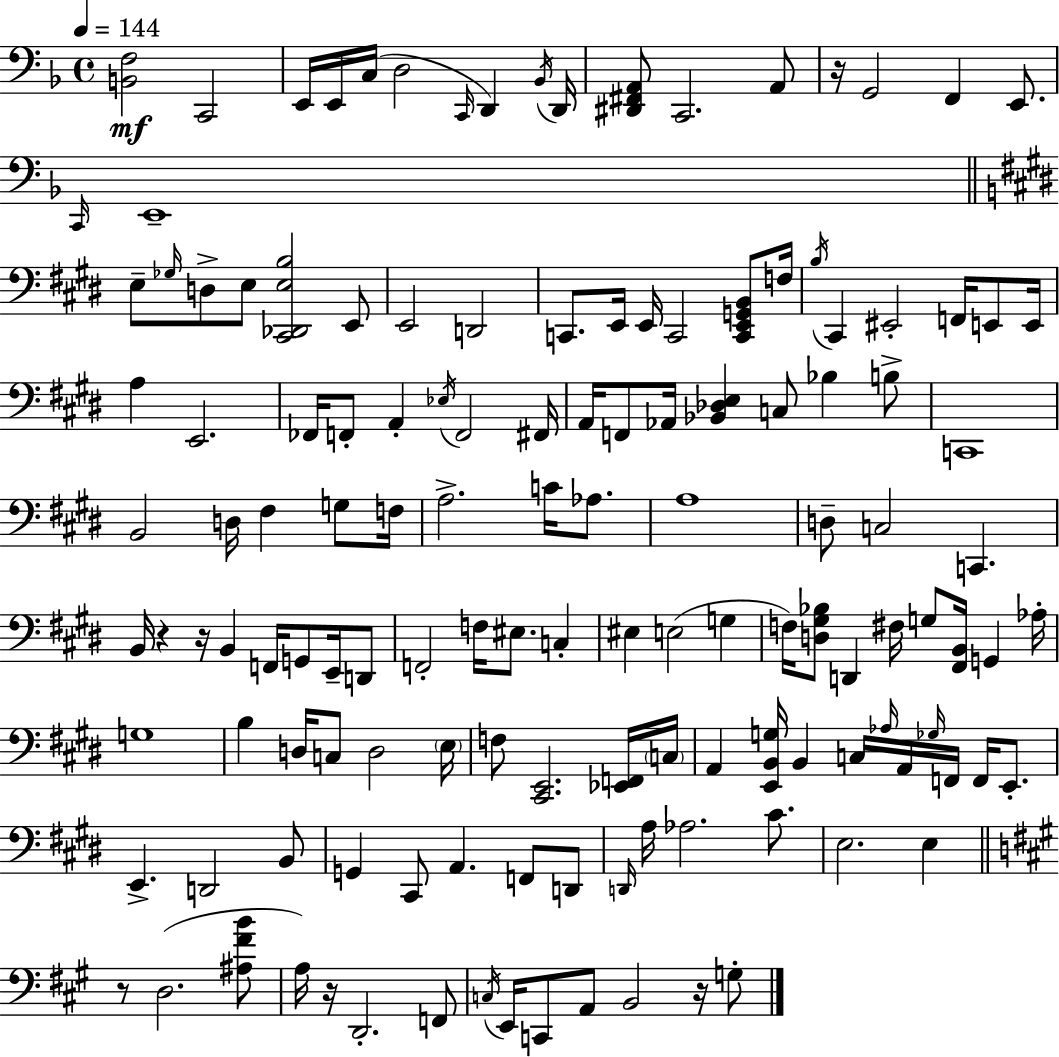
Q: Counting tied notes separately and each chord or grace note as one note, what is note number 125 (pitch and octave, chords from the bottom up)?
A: D2